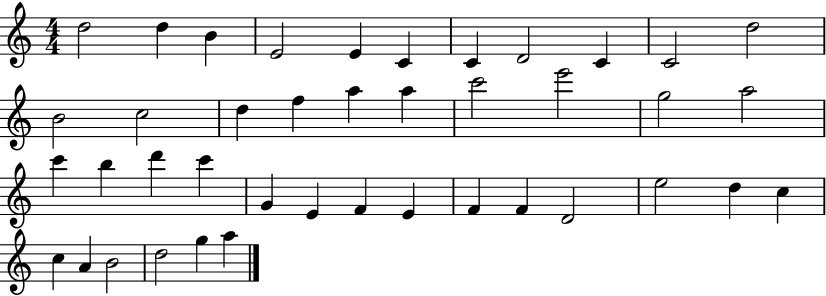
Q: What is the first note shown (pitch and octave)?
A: D5